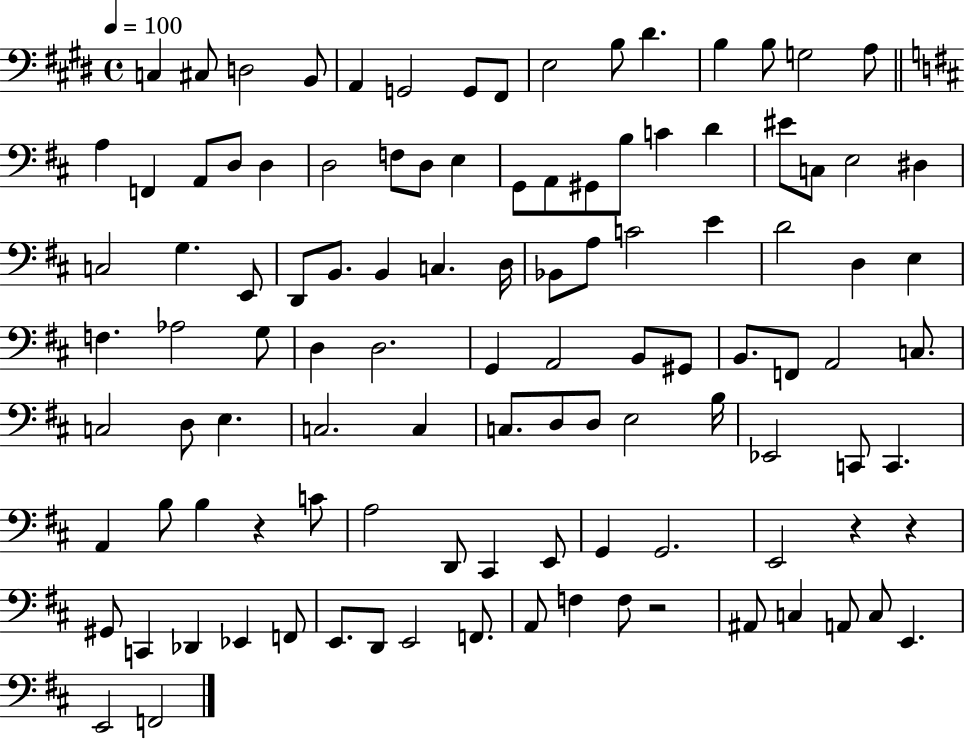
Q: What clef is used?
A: bass